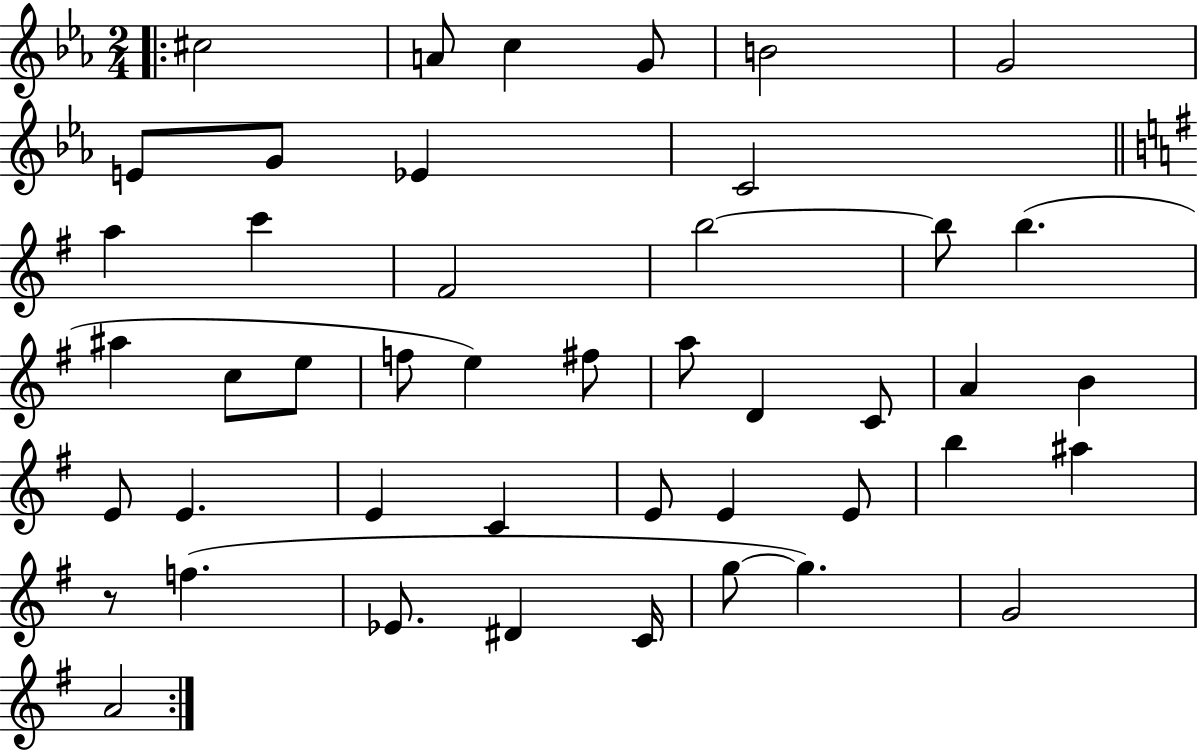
{
  \clef treble
  \numericTimeSignature
  \time 2/4
  \key ees \major
  \repeat volta 2 { \bar ".|:" cis''2 | a'8 c''4 g'8 | b'2 | g'2 | \break e'8 g'8 ees'4 | c'2 | \bar "||" \break \key e \minor a''4 c'''4 | fis'2 | b''2~ | b''8 b''4.( | \break ais''4 c''8 e''8 | f''8 e''4) fis''8 | a''8 d'4 c'8 | a'4 b'4 | \break e'8 e'4. | e'4 c'4 | e'8 e'4 e'8 | b''4 ais''4 | \break r8 f''4.( | ees'8. dis'4 c'16 | g''8~ g''4.) | g'2 | \break a'2 | }
}